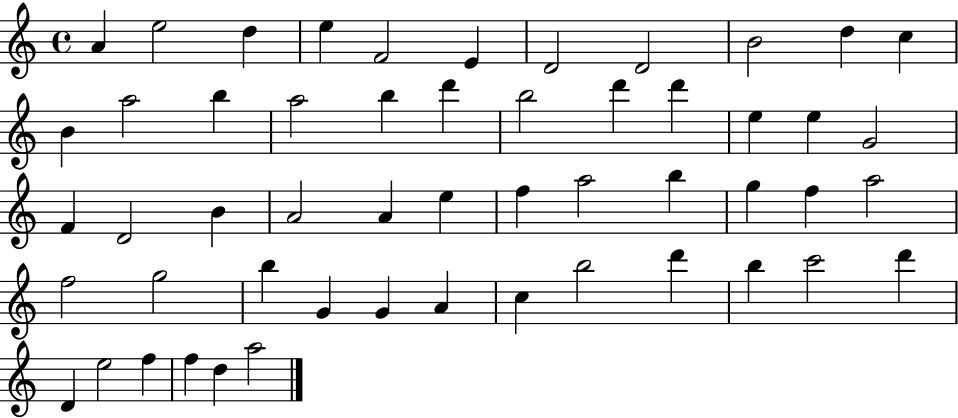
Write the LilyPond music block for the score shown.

{
  \clef treble
  \time 4/4
  \defaultTimeSignature
  \key c \major
  a'4 e''2 d''4 | e''4 f'2 e'4 | d'2 d'2 | b'2 d''4 c''4 | \break b'4 a''2 b''4 | a''2 b''4 d'''4 | b''2 d'''4 d'''4 | e''4 e''4 g'2 | \break f'4 d'2 b'4 | a'2 a'4 e''4 | f''4 a''2 b''4 | g''4 f''4 a''2 | \break f''2 g''2 | b''4 g'4 g'4 a'4 | c''4 b''2 d'''4 | b''4 c'''2 d'''4 | \break d'4 e''2 f''4 | f''4 d''4 a''2 | \bar "|."
}